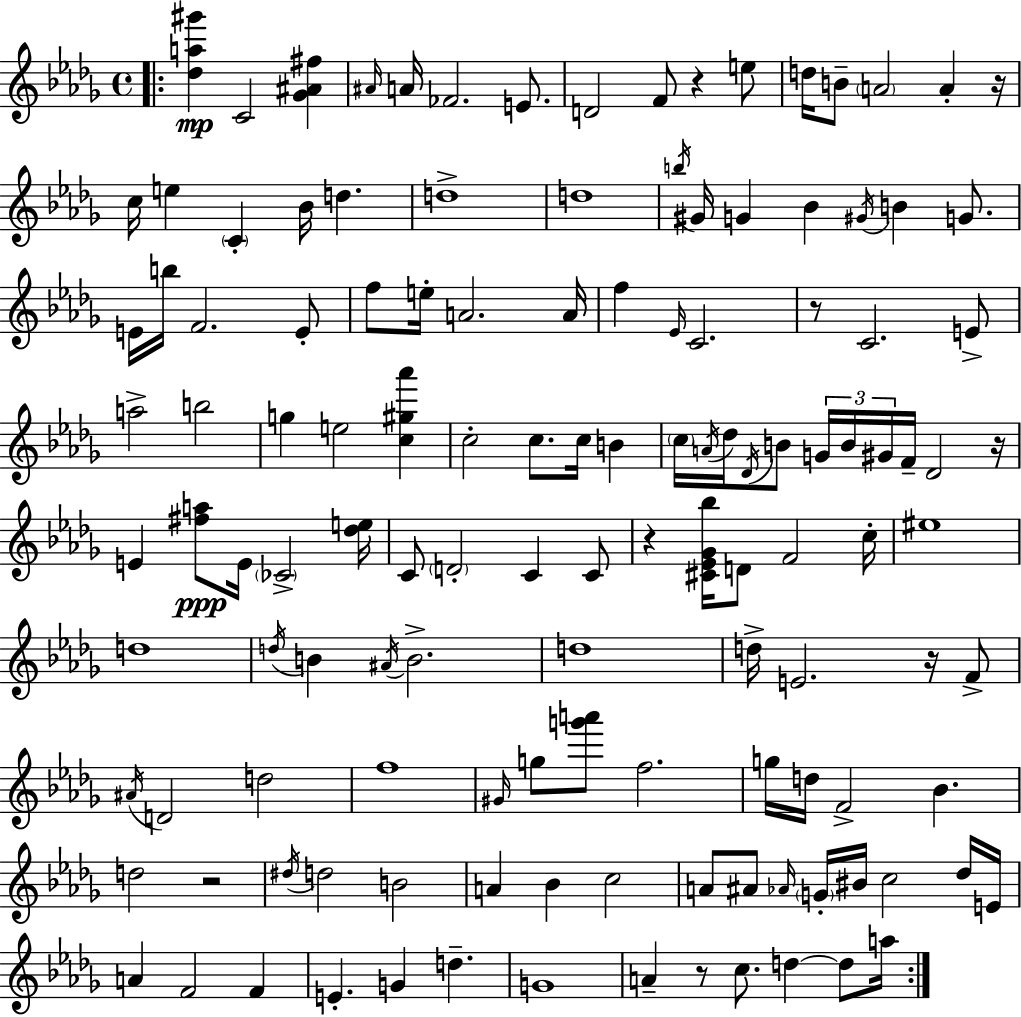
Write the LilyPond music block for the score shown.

{
  \clef treble
  \time 4/4
  \defaultTimeSignature
  \key bes \minor
  \repeat volta 2 { \bar ".|:" <des'' a'' gis'''>4\mp c'2 <ges' ais' fis''>4 | \grace { ais'16 } a'16 fes'2. e'8. | d'2 f'8 r4 e''8 | d''16 b'8-- \parenthesize a'2 a'4-. r16 | \break c''16 e''4 \parenthesize c'4-. bes'16 d''4. | d''1-> | d''1 | \acciaccatura { b''16 } gis'16 g'4 bes'4 \acciaccatura { gis'16 } b'4 g'8. | \break e'16 b''16 f'2. e'8-. | f''8 e''16-. a'2. a'16 | f''4 \grace { ees'16 } c'2. | r8 c'2. e'8-> | \break a''2-> b''2 | g''4 e''2 <c'' gis'' aes'''>4 | c''2-. c''8. c''16 b'4 | \parenthesize c''16 \acciaccatura { a'16 } des''16 \acciaccatura { des'16 } b'8 \tuplet 3/2 { g'16 b'16 gis'16 } f'16-- des'2 r16 | \break e'4 <fis'' a''>8\ppp e'16 \parenthesize ces'2-> <des'' e''>16 | c'8 \parenthesize d'2-. c'4 c'8 | r4 <cis' ees' ges' bes''>16 d'8 f'2 c''16-. | eis''1 | \break d''1 | \acciaccatura { d''16 } b'4 \acciaccatura { ais'16 } b'2.-> | d''1 | d''16-> e'2. r16 f'8-> | \break \acciaccatura { ais'16 } d'2 d''2 | f''1 | \grace { gis'16 } g''8 <g''' a'''>8 f''2. | g''16 d''16 f'2-> bes'4. | \break d''2 r2 | \acciaccatura { dis''16 } d''2 b'2 | a'4 bes'4 c''2 | a'8 ais'8 \grace { aes'16 } \parenthesize g'16-. bis'16 c''2 des''16 e'16 | \break a'4 f'2 f'4 | e'4.-. g'4 d''4.-- | g'1 | a'4-- r8 c''8. d''4~ d''8 a''16 | \break }
}